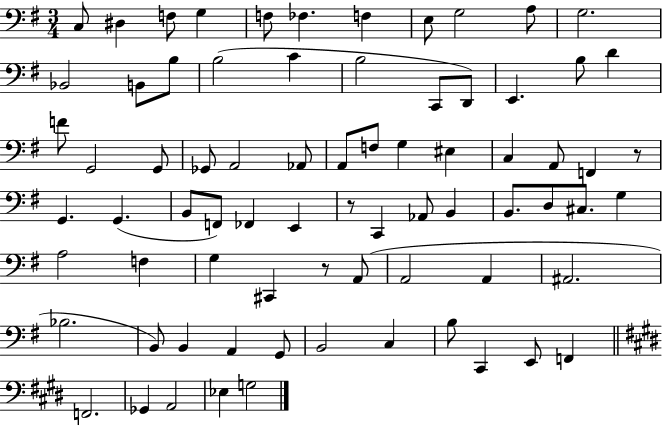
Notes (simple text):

C3/e D#3/q F3/e G3/q F3/e Fb3/q. F3/q E3/e G3/h A3/e G3/h. Bb2/h B2/e B3/e B3/h C4/q B3/h C2/e D2/e E2/q. B3/e D4/q F4/e G2/h G2/e Gb2/e A2/h Ab2/e A2/e F3/e G3/q E#3/q C3/q A2/e F2/q R/e G2/q. G2/q. B2/e F2/e Fb2/q E2/q R/e C2/q Ab2/e B2/q B2/e. D3/e C#3/e. G3/q A3/h F3/q G3/q C#2/q R/e A2/e A2/h A2/q A#2/h. Bb3/h. B2/e B2/q A2/q G2/e B2/h C3/q B3/e C2/q E2/e F2/q F2/h. Gb2/q A2/h Eb3/q G3/h